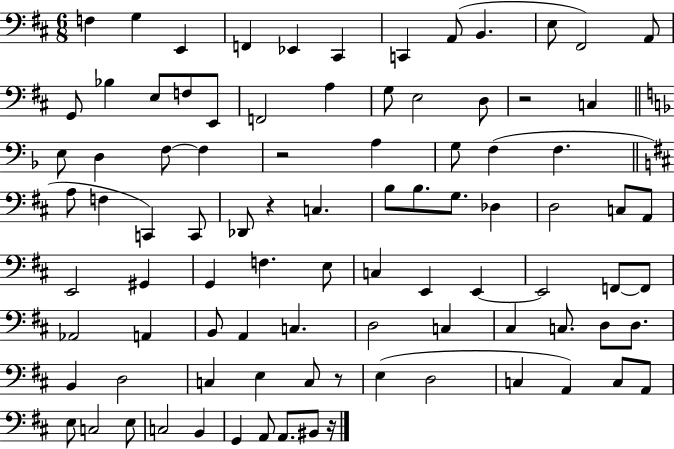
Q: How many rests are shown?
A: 5